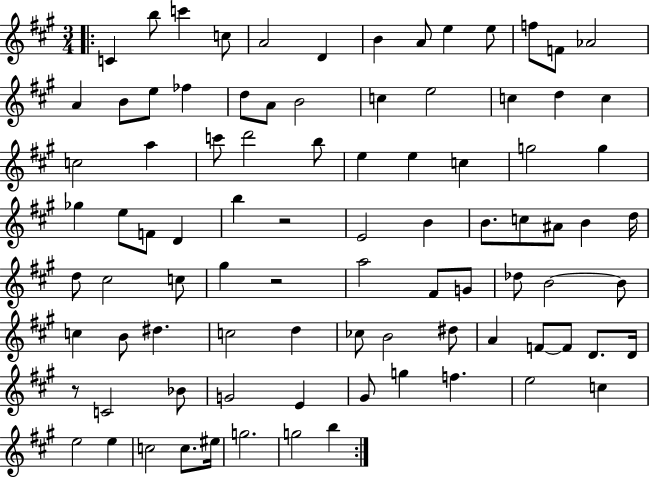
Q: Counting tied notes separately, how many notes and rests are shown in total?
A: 90